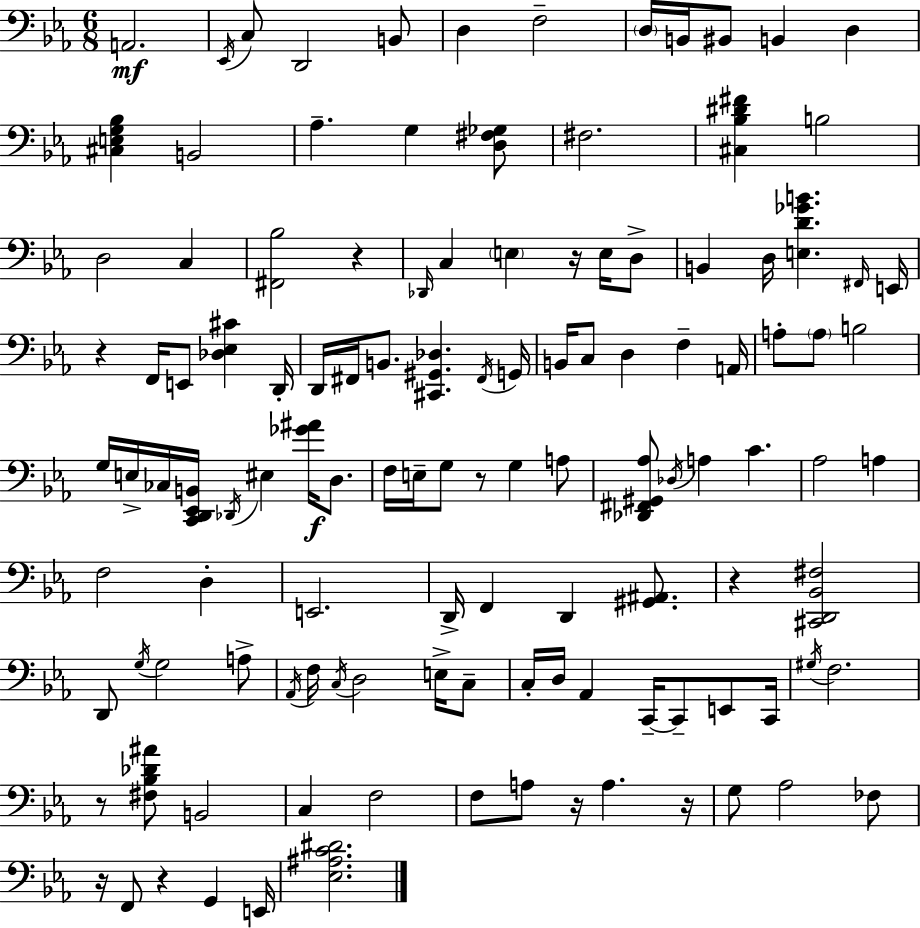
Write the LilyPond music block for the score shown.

{
  \clef bass
  \numericTimeSignature
  \time 6/8
  \key c \minor
  a,2.\mf | \acciaccatura { ees,16 } c8 d,2 b,8 | d4 f2-- | \parenthesize d16 b,16 bis,8 b,4 d4 | \break <cis e g bes>4 b,2 | aes4.-- g4 <d fis ges>8 | fis2. | <cis bes dis' fis'>4 b2 | \break d2 c4 | <fis, bes>2 r4 | \grace { des,16 } c4 \parenthesize e4 r16 e16 d8-> | b,4 d16 <e d' ges' b'>4. \grace { fis,16 } e,16 | \break r4 f,16 e,8 <des ees cis'>4 d,16-. | d,16 fis,16 b,8. <cis, gis, des>4. \acciaccatura { fis,16 } g,16 | b,16 c8 d4 f4-- a,16 | a8-. \parenthesize a8 b2 | \break g16 e16-> ces16 <c, d, ees, b,>16 \acciaccatura { des,16 } eis4 <ges' ais'>16\f d8. | f16 e16-- g8 r8 g4 a8 | <des, fis, gis, aes>8 \acciaccatura { des16 } a4 c'4. | aes2 a4 | \break f2 d4-. | e,2. | d,16-> f,4 d,4 <gis, ais,>8. | r4 <cis, d, bes, fis>2 | \break d,8 \acciaccatura { g16 } g2 a8-> | \acciaccatura { aes,16 } f16 \acciaccatura { c16 } d2 e16-> c8-- | c16-. d16 aes,4 c,16--~ c,8-- e,8 c,16 | \acciaccatura { gis16 } f2. | \break r8 <fis bes des' ais'>8 b,2 | c4 f2 | f8 a8 r16 a4. r16 | g8 aes2 fes8 | \break r16 f,8 r4 g,4 e,16 | <ees ais c' dis'>2. | \bar "|."
}